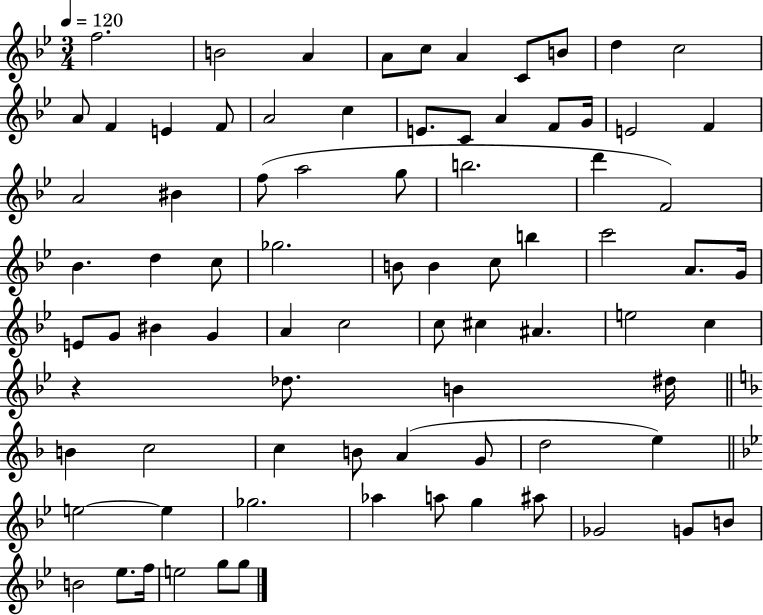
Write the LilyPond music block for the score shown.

{
  \clef treble
  \numericTimeSignature
  \time 3/4
  \key bes \major
  \tempo 4 = 120
  f''2. | b'2 a'4 | a'8 c''8 a'4 c'8 b'8 | d''4 c''2 | \break a'8 f'4 e'4 f'8 | a'2 c''4 | e'8. c'8 a'4 f'8 g'16 | e'2 f'4 | \break a'2 bis'4 | f''8( a''2 g''8 | b''2. | d'''4 f'2) | \break bes'4. d''4 c''8 | ges''2. | b'8 b'4 c''8 b''4 | c'''2 a'8. g'16 | \break e'8 g'8 bis'4 g'4 | a'4 c''2 | c''8 cis''4 ais'4. | e''2 c''4 | \break r4 des''8. b'4 dis''16 | \bar "||" \break \key f \major b'4 c''2 | c''4 b'8 a'4( g'8 | d''2 e''4) | \bar "||" \break \key bes \major e''2~ e''4 | ges''2. | aes''4 a''8 g''4 ais''8 | ges'2 g'8 b'8 | \break b'2 ees''8. f''16 | e''2 g''8 g''8 | \bar "|."
}